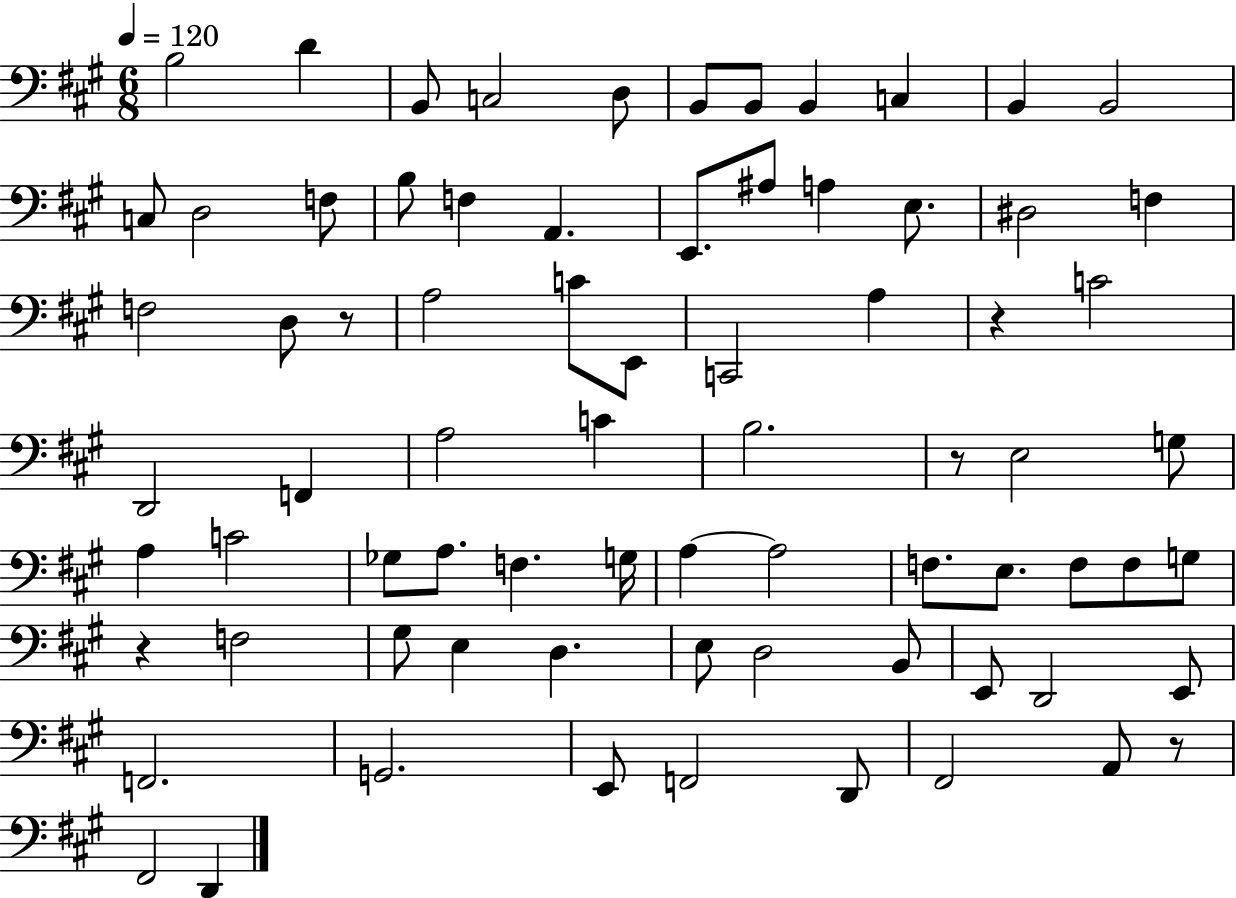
{
  \clef bass
  \numericTimeSignature
  \time 6/8
  \key a \major
  \tempo 4 = 120
  b2 d'4 | b,8 c2 d8 | b,8 b,8 b,4 c4 | b,4 b,2 | \break c8 d2 f8 | b8 f4 a,4. | e,8. ais8 a4 e8. | dis2 f4 | \break f2 d8 r8 | a2 c'8 e,8 | c,2 a4 | r4 c'2 | \break d,2 f,4 | a2 c'4 | b2. | r8 e2 g8 | \break a4 c'2 | ges8 a8. f4. g16 | a4~ a2 | f8. e8. f8 f8 g8 | \break r4 f2 | gis8 e4 d4. | e8 d2 b,8 | e,8 d,2 e,8 | \break f,2. | g,2. | e,8 f,2 d,8 | fis,2 a,8 r8 | \break fis,2 d,4 | \bar "|."
}